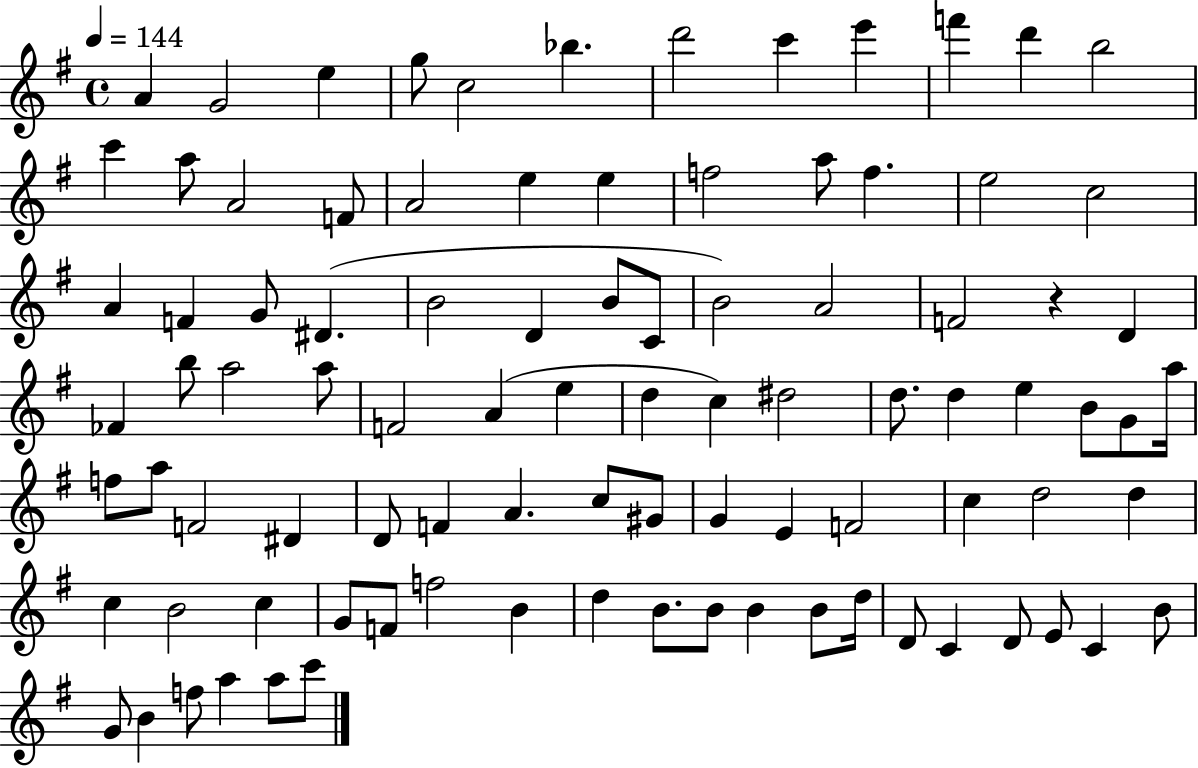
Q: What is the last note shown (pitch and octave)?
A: C6